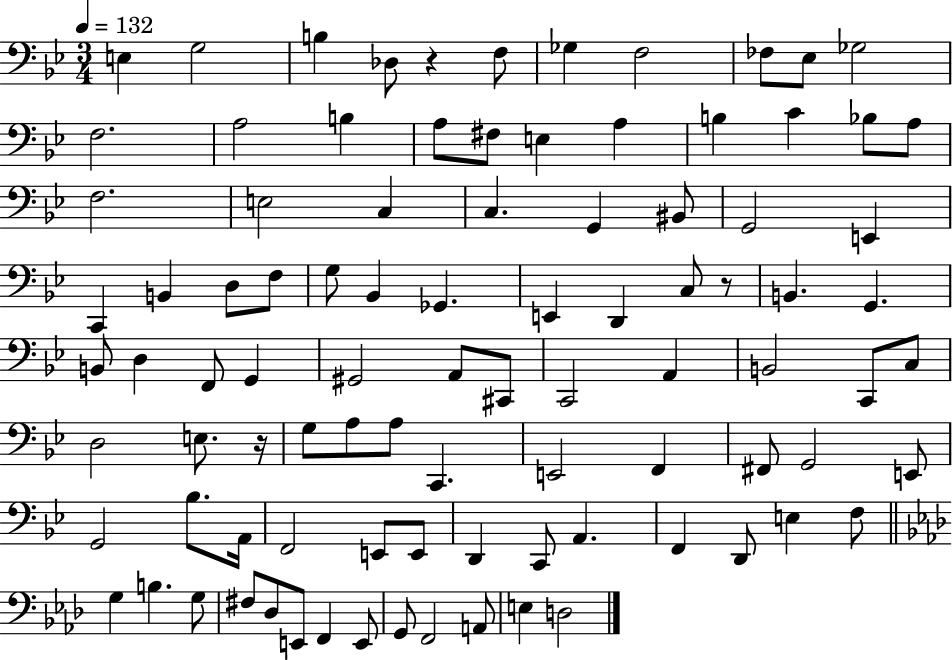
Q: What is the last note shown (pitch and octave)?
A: D3